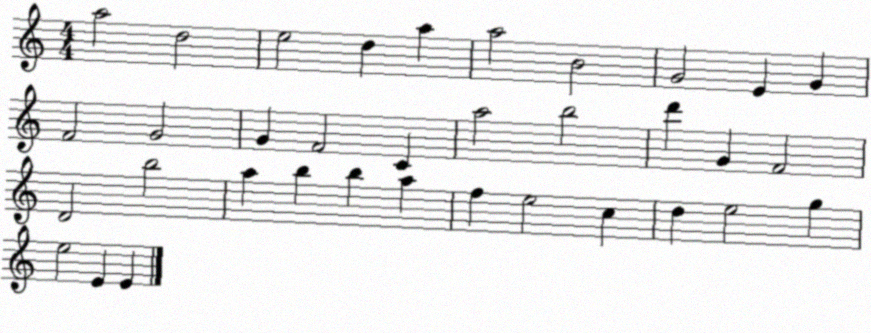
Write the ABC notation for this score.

X:1
T:
M:4/4
L:1/8
K:C
a4 d4 | e4 d2 a2 | a4 B4 | G4 E2 G2 |
F4 G4 | G2 F4 C2 | a4 b4 | d'2 G2 F4 |
D4 b4 | a2 b2 b2 a2 | f2 e4 c2 | d2 e4 g2 |
e4 E2 E2 |]